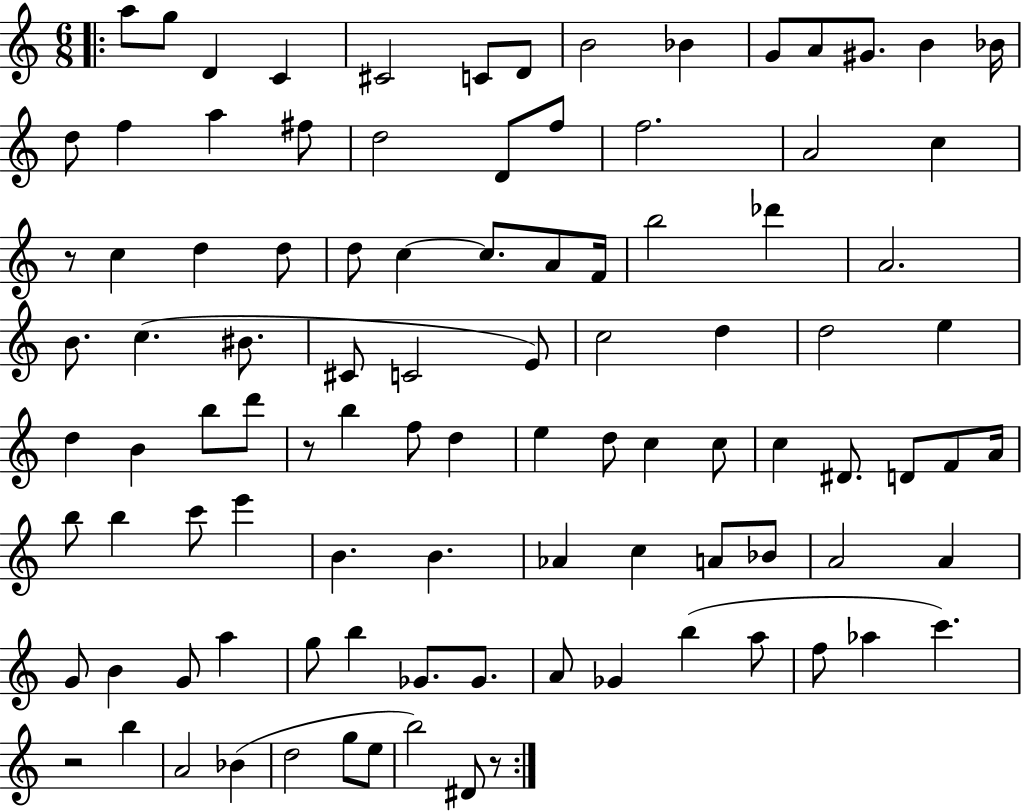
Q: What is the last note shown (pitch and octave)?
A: D#4